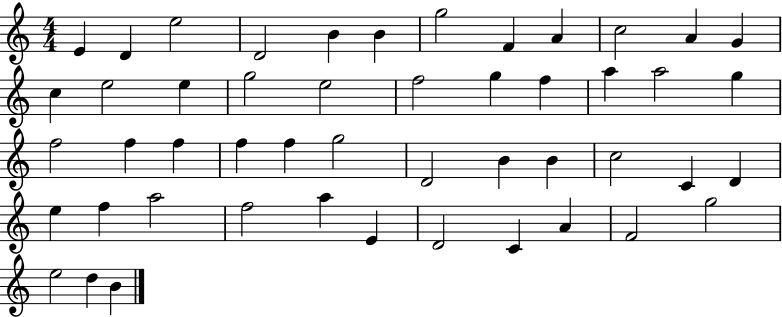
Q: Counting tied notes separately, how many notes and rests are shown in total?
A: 49